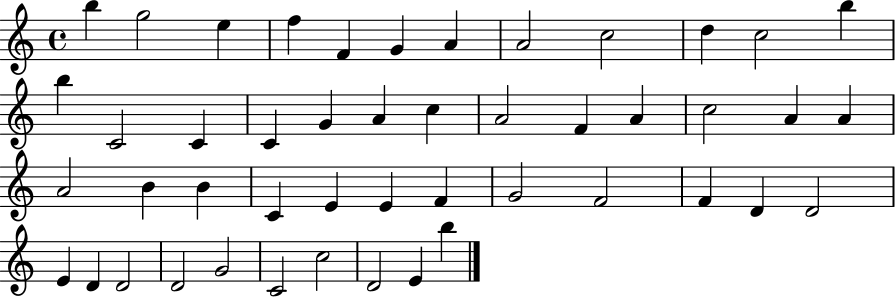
X:1
T:
M:C
L:1/8
K:C
b2 g4 e2 | f2 F2 G2 A2 | A4 c4 | d2 c4 b2 |
b2 C4 C2 | C2 G2 A2 c2 | A4 F2 A2 | c4 A2 A2 |
A4 B2 B2 | C2 E2 E2 F2 | G4 F4 | F2 D2 D4 |
E2 D2 D4 | D4 G4 | C4 c4 | D4 E2 b2 |]